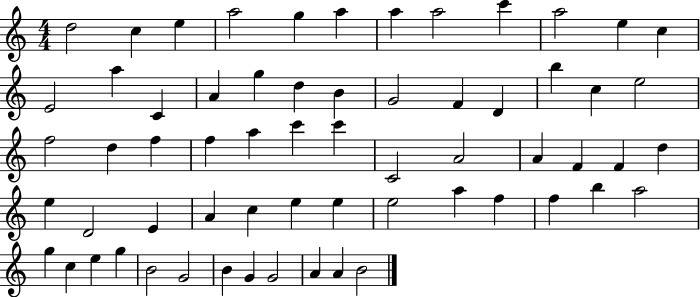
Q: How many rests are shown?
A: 0